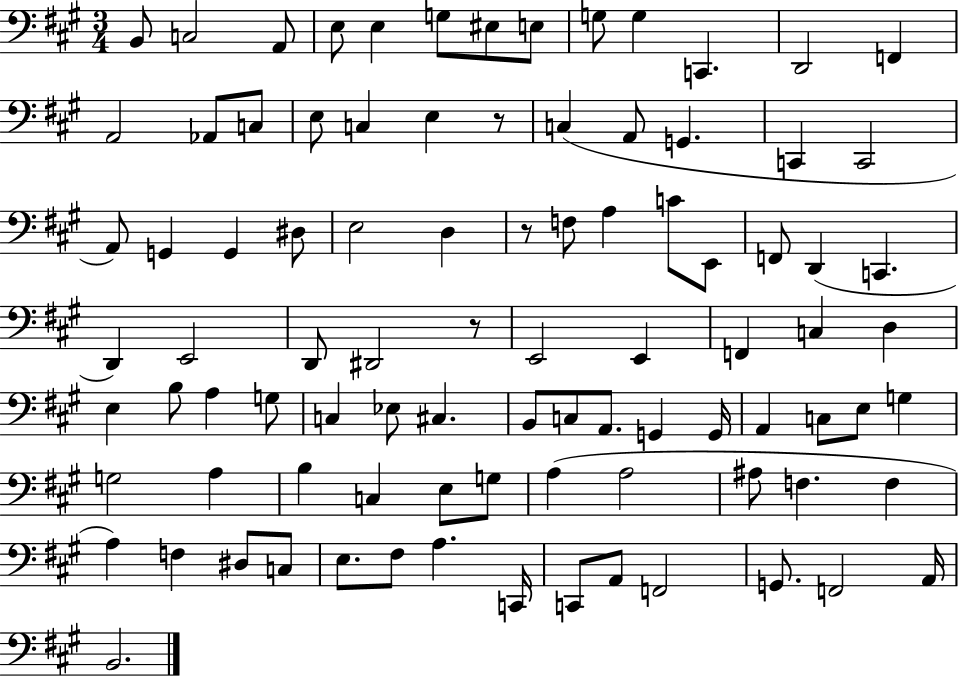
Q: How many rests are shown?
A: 3